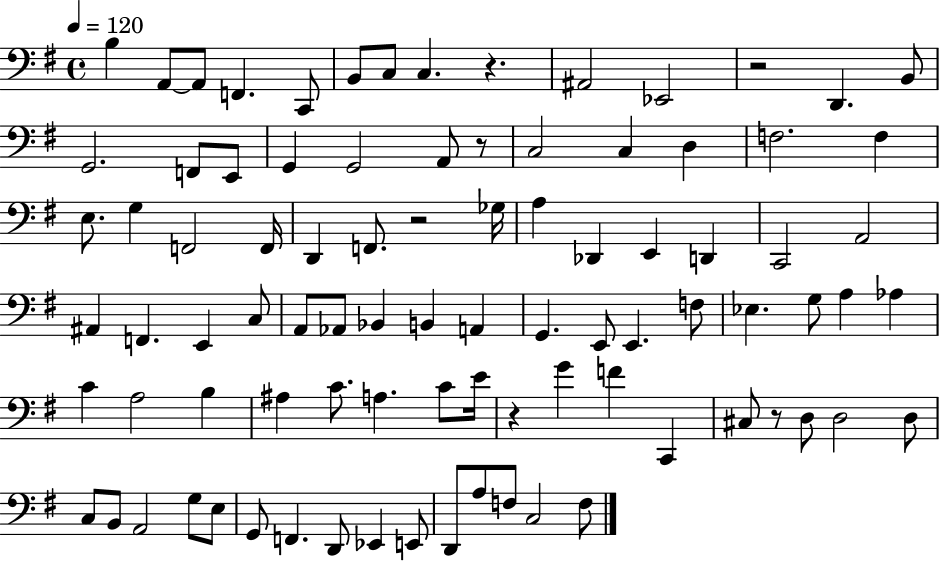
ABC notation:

X:1
T:
M:C
L:1/8
Q:1/4=120
K:G clef=bass
B,2 A,,- A,, =F,,3 C,, | B,, C, C,3 z3 | ^A,,4 _E,,4 | z4 D,,3 B,, |
G,,6 =F,, E,, | G,,2 G,,4 A,, z | C,4 C,2 D,2 | =F,6 =F,2 |
E,3/2 G,2 =F,,4 =F,,/2 | D,,2 =F,,3/2 z4 _G,/2 | A,2 _D,,2 E,,2 =D,,2 | C,,4 A,,4 |
^A,,2 =F,,3 E,,2 C, | A,, _A,, _B,,2 =B,,2 =A,,2 | G,,3 E,, E,,3 =F, | _E,3 G, A,2 _A,2 |
C2 A,4 B,2 | ^A,2 C3/2 =A,3 C E/2 | z2 G2 =F2 C,,2 | ^C, z D, D,4 D, |
C, B,, A,,4 G, E, | G,, =F,,3 D,, _E,,2 =E,, | D,, A, =F, C,4 =F, |]